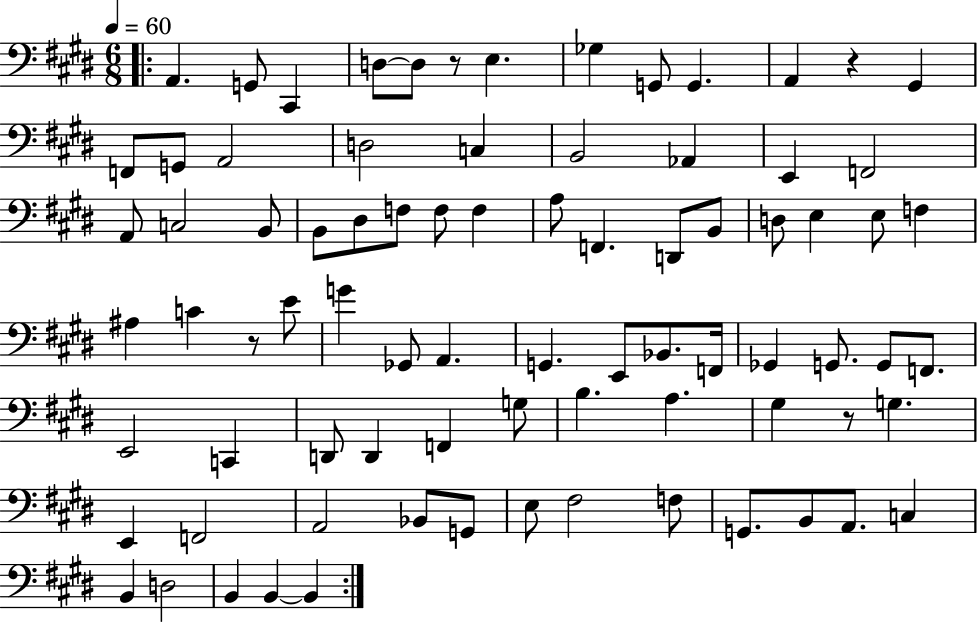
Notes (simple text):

A2/q. G2/e C#2/q D3/e D3/e R/e E3/q. Gb3/q G2/e G2/q. A2/q R/q G#2/q F2/e G2/e A2/h D3/h C3/q B2/h Ab2/q E2/q F2/h A2/e C3/h B2/e B2/e D#3/e F3/e F3/e F3/q A3/e F2/q. D2/e B2/e D3/e E3/q E3/e F3/q A#3/q C4/q R/e E4/e G4/q Gb2/e A2/q. G2/q. E2/e Bb2/e. F2/s Gb2/q G2/e. G2/e F2/e. E2/h C2/q D2/e D2/q F2/q G3/e B3/q. A3/q. G#3/q R/e G3/q. E2/q F2/h A2/h Bb2/e G2/e E3/e F#3/h F3/e G2/e. B2/e A2/e. C3/q B2/q D3/h B2/q B2/q B2/q